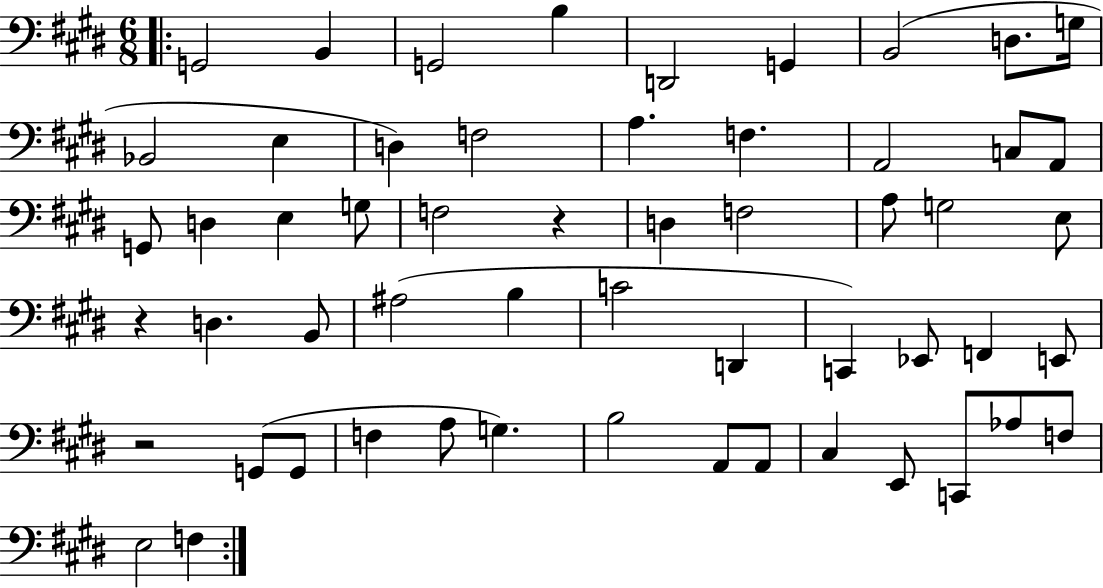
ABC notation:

X:1
T:
M:6/8
L:1/8
K:E clef=bass
|: =G,,4 B,,2 | =G,,4 B,2 | =D,,4 =G,,2 | (B,,4 =D,3/2 =G,/2 |
_B,,4 E,2 | =D,2) =F,4 | A,3 =F,3 | A,,4 =C, A,, |
=G,, =D,2 E,2 =G, | =F,4 z2 | =D,2 =F,4 | A, =G,4 E, |
z2 =D,3 B,, | (^A,4 B,2 | =C4 =D,,2 | =C,,2) _E,, =F,,2 =E,, |
z4 (=G,, =G,, | =F,2 A, =G,3) | B,4 A,, A,, | C,2 E,, =C,, _A, =F, |
E,4 =F,2 :|